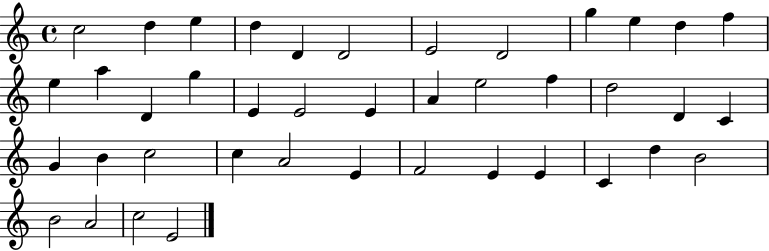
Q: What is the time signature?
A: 4/4